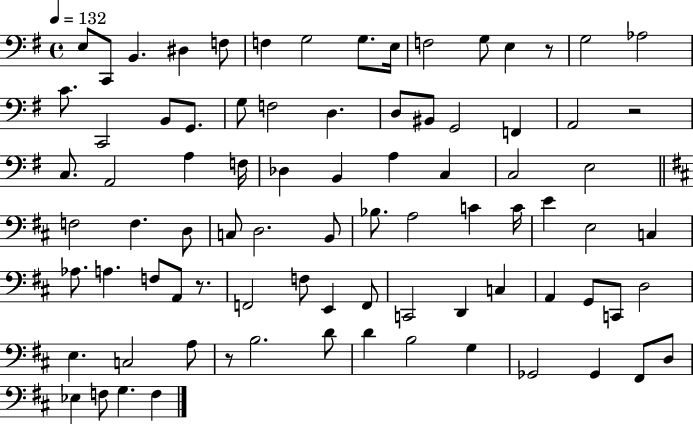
X:1
T:
M:C
L:1/8
Q:1/4=132
K:G clef=bass
E, C,, B,,3 ^D,2 =F, | =F,2 G,4 G,3/2 E,/2 | =F,4 G, E,2 z | G,4 _A,4 |
C3/2 C,,4 B,, G,,3/2 | G, =F,4 D,3 | D, ^B,, G,,4 =F,,2 | A,,4 z4 |
C,3/2 A,,4 A,2 =F,/2 | _D,2 B,,2 A,2 C,2 | C,4 E,4 ||
K:D clef=bass
=F,4 =F,3 D, | =C, D,6 B,, | _B,3/2 A,4 =C2 =C/2 | E2 E,4 =C,2 |
_A,3/2 =A,3 =F, =A,, z3/2 | =F,,4 =F, E,,2 =F,, | =C,,4 D,,2 =C,2 | A,,2 G,, =C,, D,4 |
E,3 =C,4 A, | z B,6 D | D2 B,4 G,2 | _G,,4 _G,,2 F,, D, |
_E,2 =F, G,3 =F,2 |]